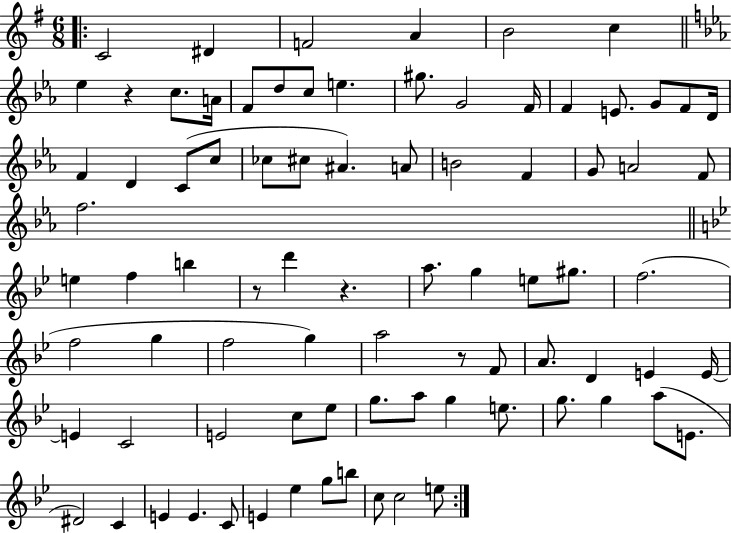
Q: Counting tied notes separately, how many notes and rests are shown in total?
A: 83